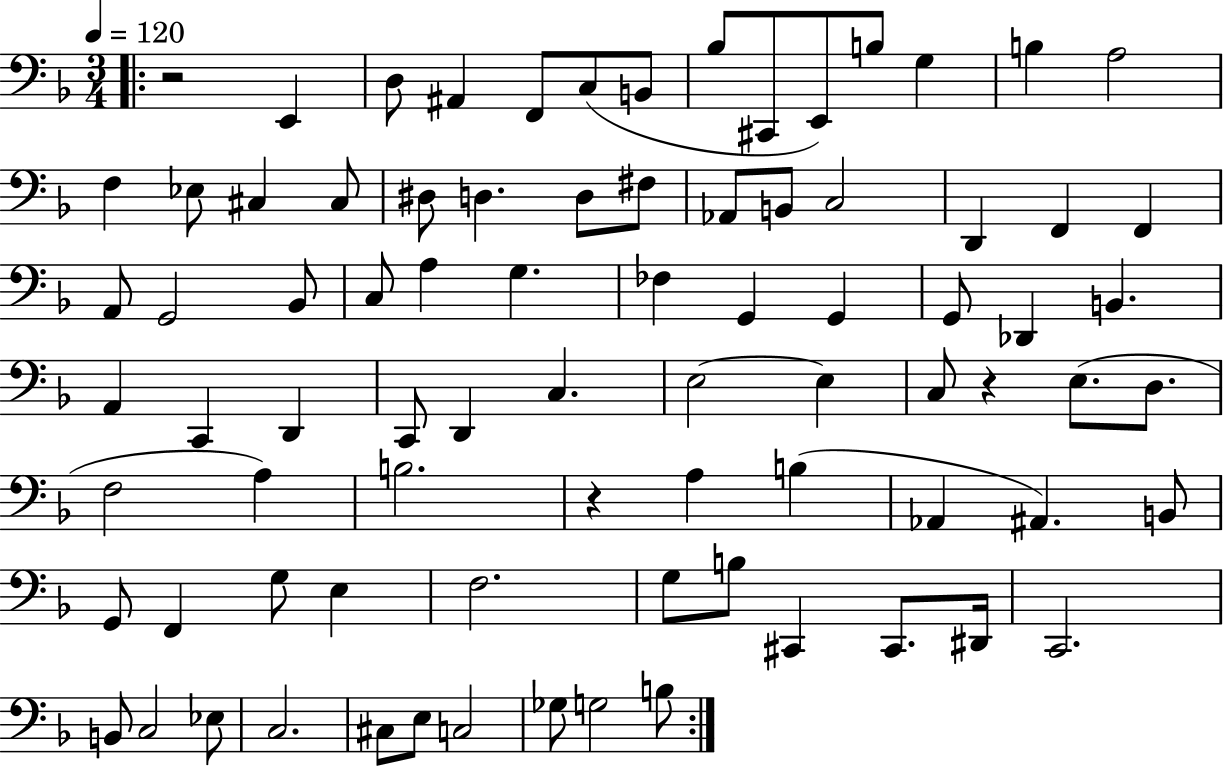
{
  \clef bass
  \numericTimeSignature
  \time 3/4
  \key f \major
  \tempo 4 = 120
  \repeat volta 2 { \bar ".|:" r2 e,4 | d8 ais,4 f,8 c8( b,8 | bes8 cis,8 e,8) b8 g4 | b4 a2 | \break f4 ees8 cis4 cis8 | dis8 d4. d8 fis8 | aes,8 b,8 c2 | d,4 f,4 f,4 | \break a,8 g,2 bes,8 | c8 a4 g4. | fes4 g,4 g,4 | g,8 des,4 b,4. | \break a,4 c,4 d,4 | c,8 d,4 c4. | e2~ e4 | c8 r4 e8.( d8. | \break f2 a4) | b2. | r4 a4 b4( | aes,4 ais,4.) b,8 | \break g,8 f,4 g8 e4 | f2. | g8 b8 cis,4 cis,8. dis,16 | c,2. | \break b,8 c2 ees8 | c2. | cis8 e8 c2 | ges8 g2 b8 | \break }
}